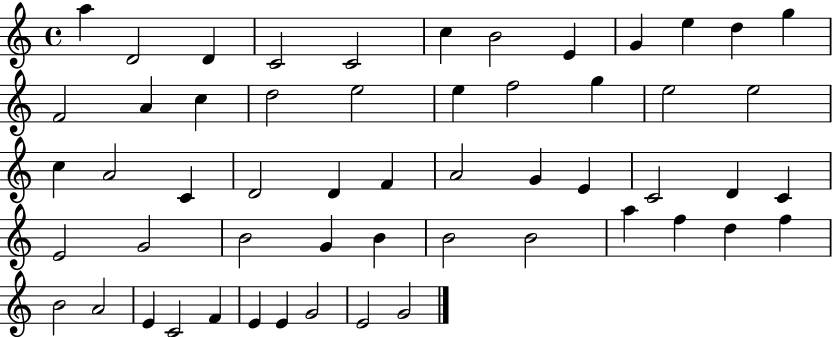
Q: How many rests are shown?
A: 0